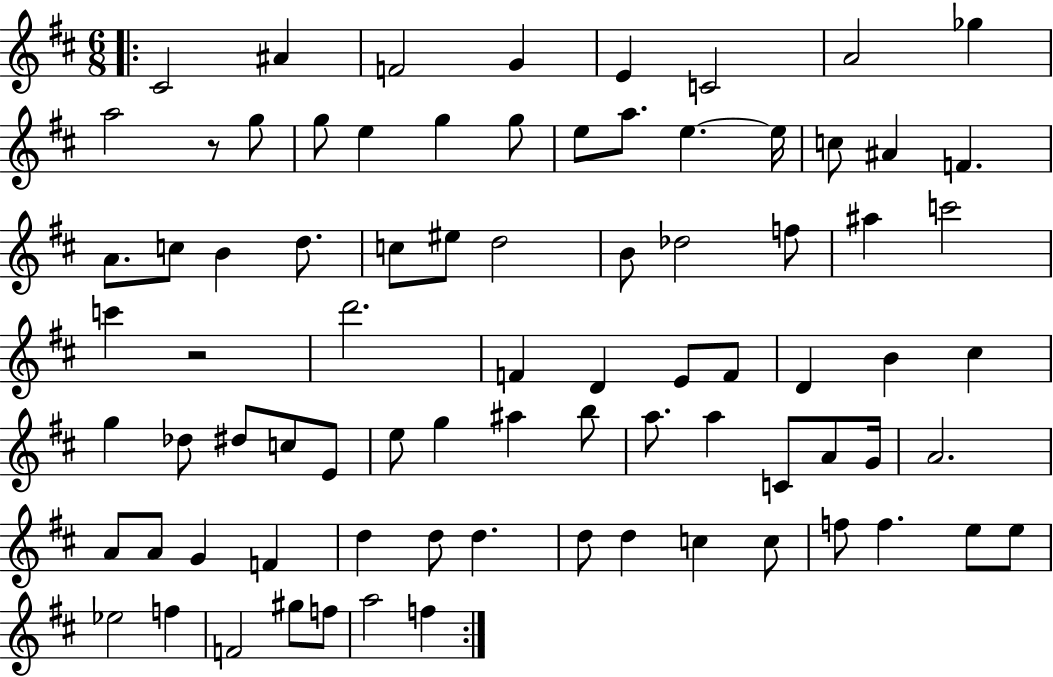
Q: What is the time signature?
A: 6/8